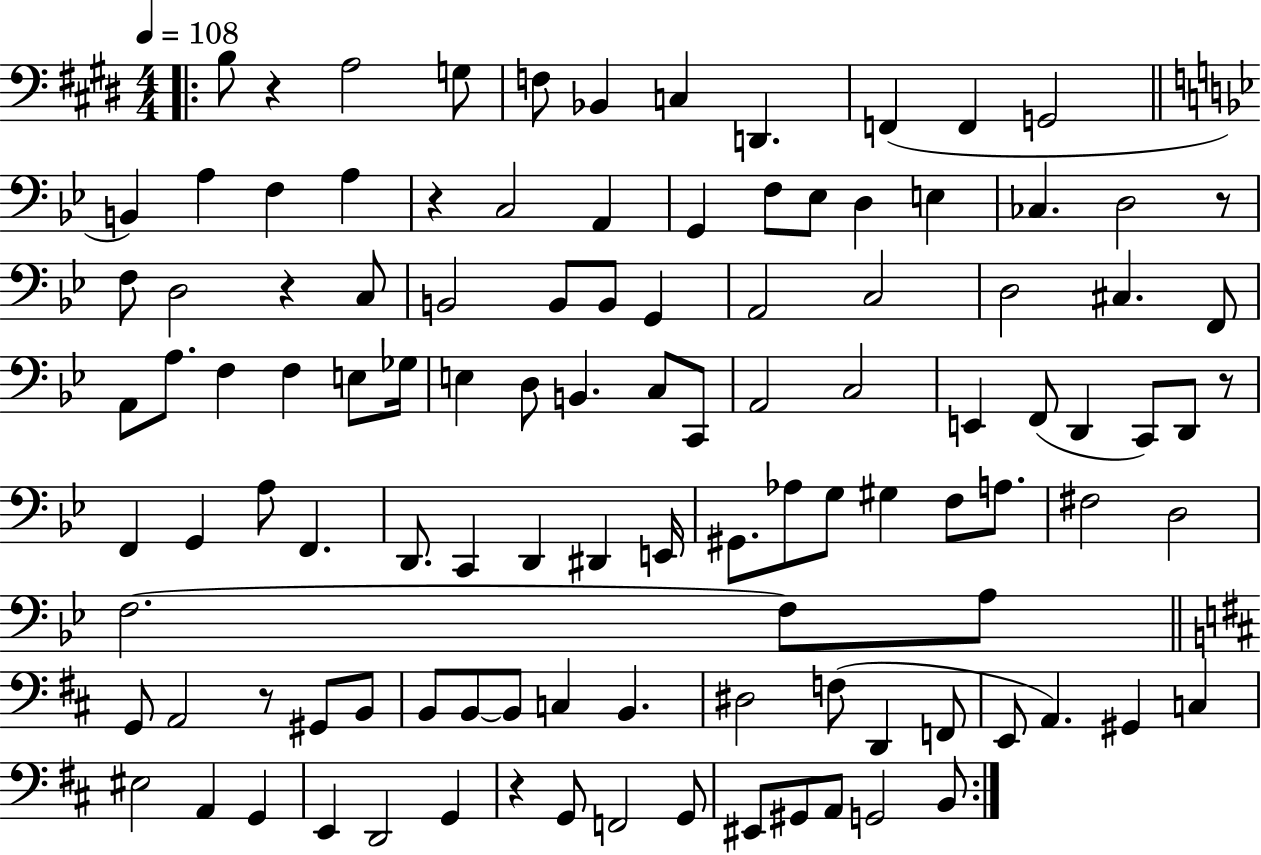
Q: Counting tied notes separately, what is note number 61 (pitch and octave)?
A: D#2